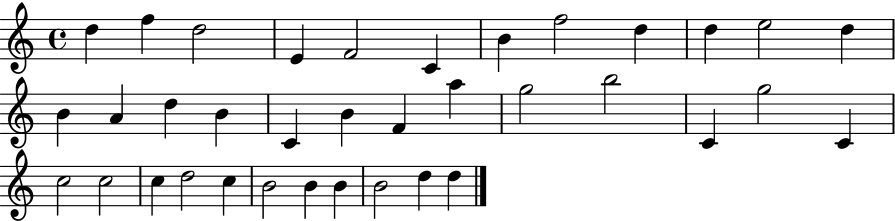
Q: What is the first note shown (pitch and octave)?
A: D5